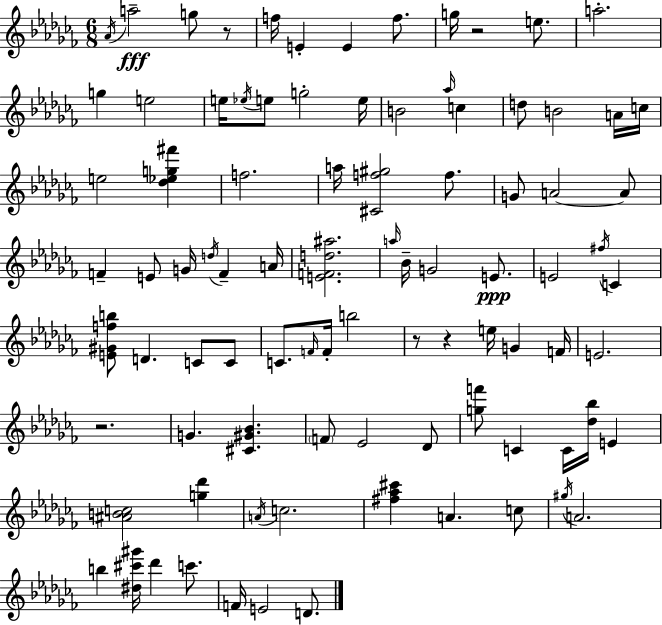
{Ab4/s} A5/h G5/e R/e F5/s E4/q E4/q F5/e. G5/s R/h E5/e. A5/h. G5/q E5/h E5/s {Eb5/s} E5/e G5/h E5/s B4/h {Ab5/s} C5/q D5/e B4/h A4/s C5/s E5/h [Db5,Eb5,G5,F#6]/q F5/h. A5/s [C#4,F5,G#5]/h F5/e. G4/e A4/h A4/e F4/q E4/e G4/s {D5/s} F4/q A4/s [E4,F4,D5,A#5]/h. {A5/s} Bb4/s G4/h E4/e. E4/h {F#5/s} C4/q [E4,G#4,F5,B5]/e D4/q. C4/e C4/e C4/e. {F4/s} F4/s B5/h R/e R/q E5/s G4/q F4/s E4/h. R/h. G4/q. [C#4,G#4,Bb4]/q. F4/e Eb4/h Db4/e [G5,F6]/e C4/q C4/s [Db5,Bb5]/s E4/q [A#4,B4,C5]/h [G5,Db6]/q {A4/s} C5/h. [F#5,Ab5,C#6]/q A4/q. C5/e {G#5/s} A4/h. B5/q [D#5,C#6,G#6]/s Db6/q C6/e. F4/s E4/h D4/e.